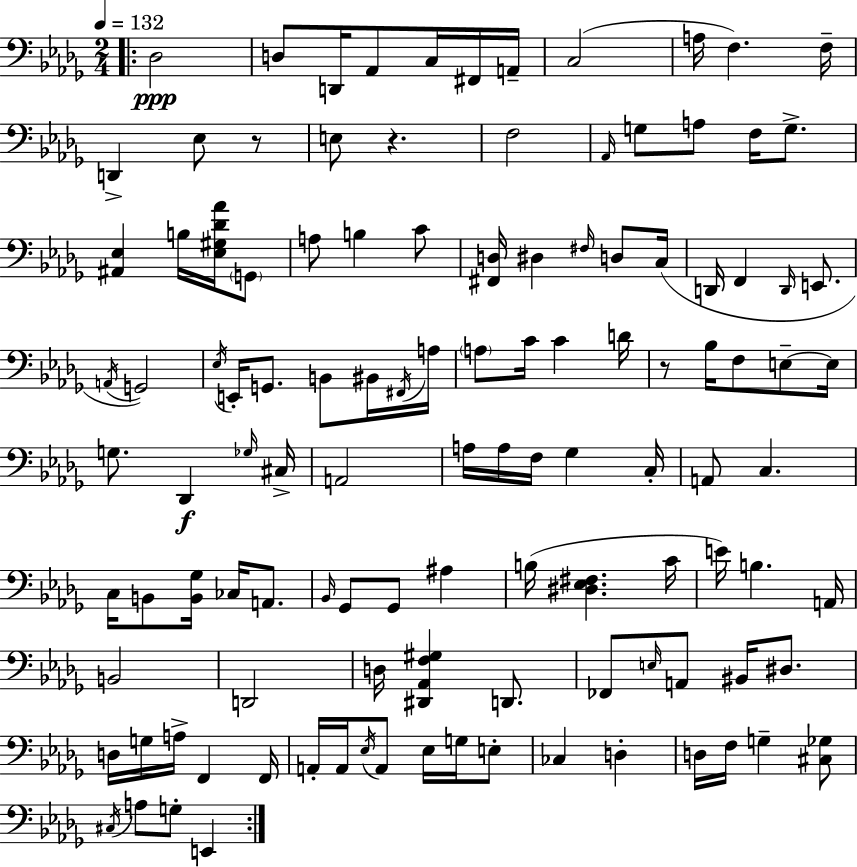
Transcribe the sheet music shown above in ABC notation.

X:1
T:
M:2/4
L:1/8
Q:1/4=132
K:Bbm clef=bass
|: !ppp!D,4 | =D, =D,,/2 A,, C,/2 ^F,,/2 !tenuto!=A,,/2 | (C,4 | =A,/2 F,3) !tenuto!F,/2 |
!accent!=D,,2 E, z | =E, z3 | F,4 | {A,,/2} =G, =A, F,/2 !accent!=G,3/2 |
[^A,,E,]2 =B,/2 [E,^G,D_A]/2 =G,, | =A, =B,2 C | [^F,,=D,]/2 ^D,2 {^F,/2} =D, (C,/2 | =D,,/2 F,,2 {=D,,/2} =E,,3/2 |
{/=A,,/2} =G,,4) | {/E,/2} .=E,,/2 =G,,3/2 =B,, ^B,,/2 {/^F,,/2} =A,/2 | =A, C/2 C2 =D/2 | z B,/2 F, !tenuto!=E,- =E,/2 |
=G,3/2 !f!D,,2 {_G,/2} !accent!^C,/2 | =A,,4 | =A,/2 =A,/2 F,/2 G,2 .C,/2 | =A,, C,3 |
C,/2 =B,, [=B,,G,]/2 _C,/2 =A,,3/2 | {B,,/2} G,, G,, ^A,2 | (=B,/2 [^D,E,^F,]3 C/2 | =E/2) =B,3 =A,,/2 |
=B,,4 | =D,,4 | =D,/2 [^D,,A,,F,^G,]2 =D,,3/2 | _F,, {=E,/2} =A,, ^B,,/2 ^D,3/2 |
=D,/2 =G,/2 !accent!=A,/2 F,,2 F,,/2 | .=A,,/2 =A,,/2 {/E,/2} =A,, E,/2 =G,/2 .=E, | _C,2 .=D,2 | =D,/2 F,/2 !tenuto!=G,2 [^C,_G,] |
{/^C,/2} =A, .=G, =E,,2 :|